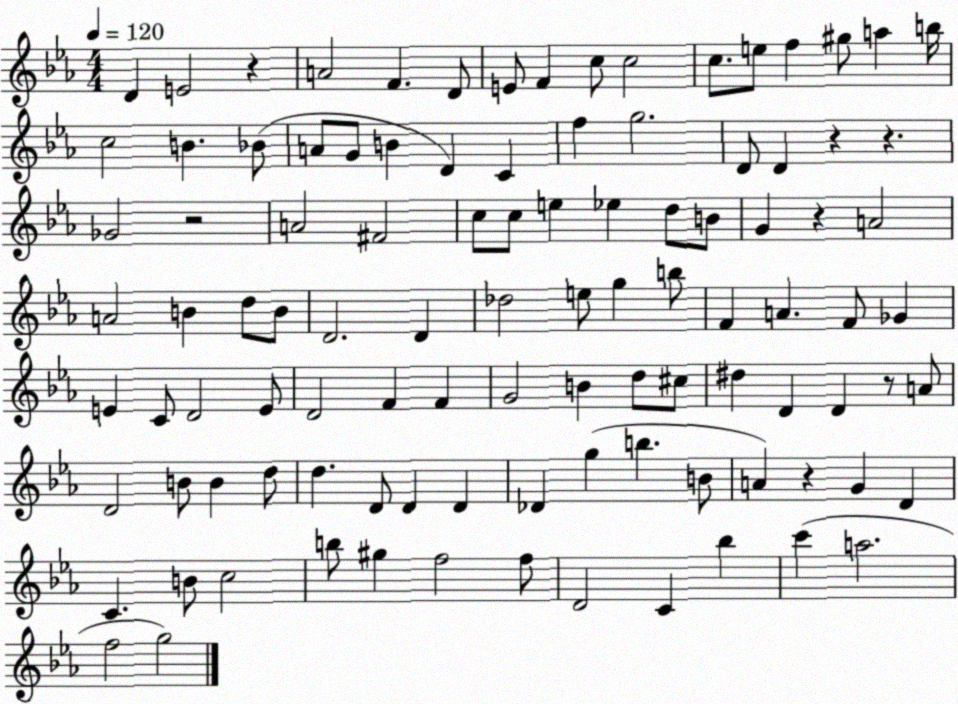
X:1
T:
M:4/4
L:1/8
Q:1/4=120
K:Eb
D2 =E4 z2 | =A4 F3 D | =E F2 c c4 | c3/2 =e f2 ^g =a2 =b/2 |
c4 =B3 (_B | =A G =B2 D2) C2 | f2 g6 | D D2 z2 z3 |
_G4 z4 | =A4 ^F4 | c c =e2 _e2 d =B | G2 z2 =A4 |
=A4 =B2 d =B | D6 D2 | _d4 =e g2 =b | F2 =A3 F _G2 |
=E2 C D4 =E | D4 F2 F2 | G4 =B2 d ^c | ^d2 =D2 =D2 z =A |
D4 =B =B2 d | d3 D D2 D2 | _D2 (g2 =b3 =B | =A2) z2 G2 D2 |
C3 =B c4 | =b ^g2 f4 f | D4 C2 b2 | (c'2 =a6 |
f4 g4) |]